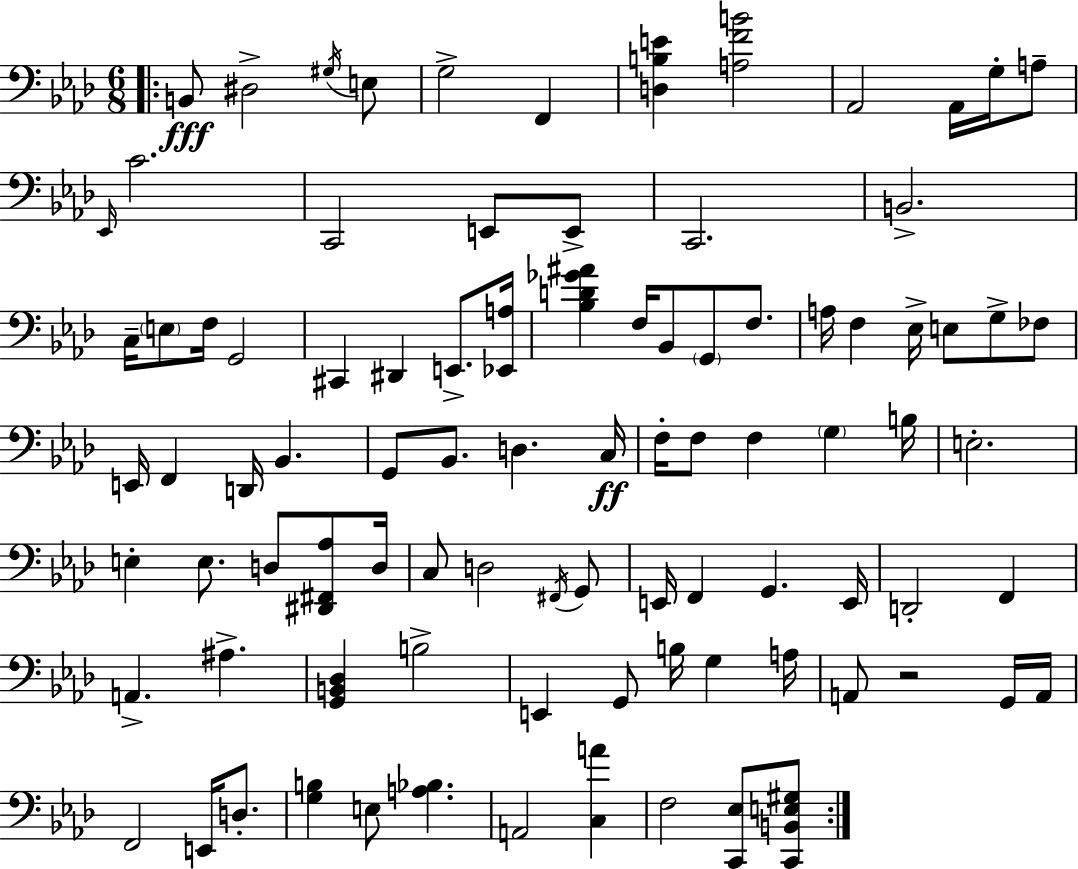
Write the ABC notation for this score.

X:1
T:
M:6/8
L:1/8
K:Ab clef=bass
|: !fff!=B,, !accent!^D,4 {/^G,/2} =E, | !accent!G,4 F,,2 | [=D,=B,=E]2 [=A,F=B]4 | A,,4 A,,/2 .G,/2 !tenuto!=A, |
{E,,/2} C6 | C,,4 =E,, !accent!=E,, | C,,6 | !accent!=B,,6 |
!tenuto!C,/2 =E, F,/2 G,,4 | ^C,,2 ^D,,2 !accent!=E,,3/2 [_E,,=A,]/2 | [B,=D_G^A]2 F,/2 B,, =G,, F,3/2 | =A,/2 F,2 !accent!E,/2 =E, !accent!G, _F, |
=E,,/2 F,,2 =D,,/2 B,,3 | G,, B,,3/2 =D,3 !ff!C,/2 | .F,/2 F, F,2 G,2 =B,/2 | .=E,6 |
.=E,2 =E,3/2 =D, [^D,,^F,,A,] =D,/2 | C, =D,4 {/^F,,/2} G,, | =E,,/2 F,,2 G,,3 =E,,/2 | .=D,,4 F,,2 |
!accent!=A,,3 !accent!^A,3 | [G,,=B,,D,]2 !accent!=B,4 | =E,,2 G,, =B,/2 G,2 =A,/2 | =A,, z4 G,,/2 =A,,/2 |
F,,4 =E,,/2 .=D,3/2 | [G,=B,]2 =E, [=A,_B,]3 | =A,,4 [C,=A]2 | F,4 [C,,E,] [C,,=B,,=E,^G,] :|